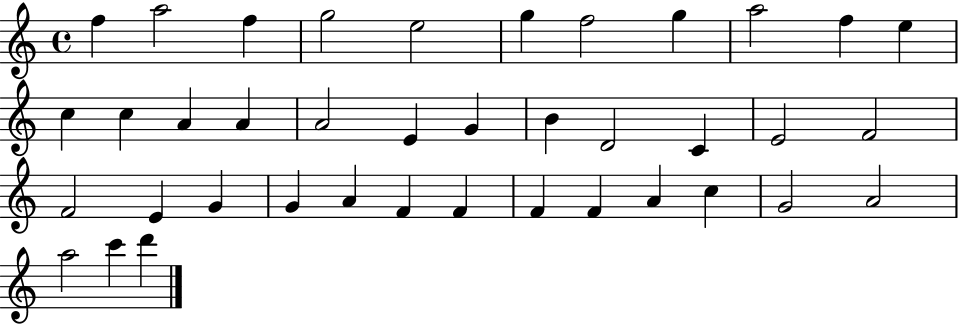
F5/q A5/h F5/q G5/h E5/h G5/q F5/h G5/q A5/h F5/q E5/q C5/q C5/q A4/q A4/q A4/h E4/q G4/q B4/q D4/h C4/q E4/h F4/h F4/h E4/q G4/q G4/q A4/q F4/q F4/q F4/q F4/q A4/q C5/q G4/h A4/h A5/h C6/q D6/q